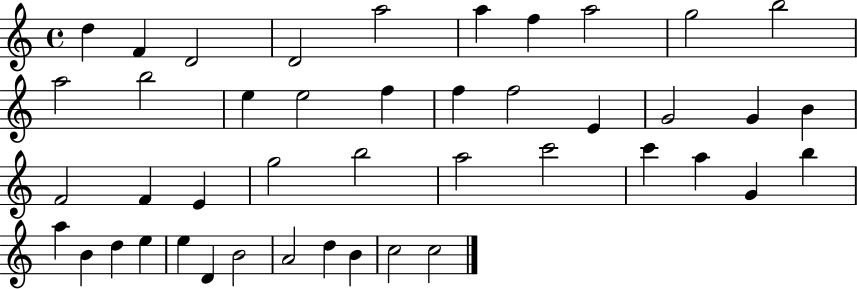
{
  \clef treble
  \time 4/4
  \defaultTimeSignature
  \key c \major
  d''4 f'4 d'2 | d'2 a''2 | a''4 f''4 a''2 | g''2 b''2 | \break a''2 b''2 | e''4 e''2 f''4 | f''4 f''2 e'4 | g'2 g'4 b'4 | \break f'2 f'4 e'4 | g''2 b''2 | a''2 c'''2 | c'''4 a''4 g'4 b''4 | \break a''4 b'4 d''4 e''4 | e''4 d'4 b'2 | a'2 d''4 b'4 | c''2 c''2 | \break \bar "|."
}